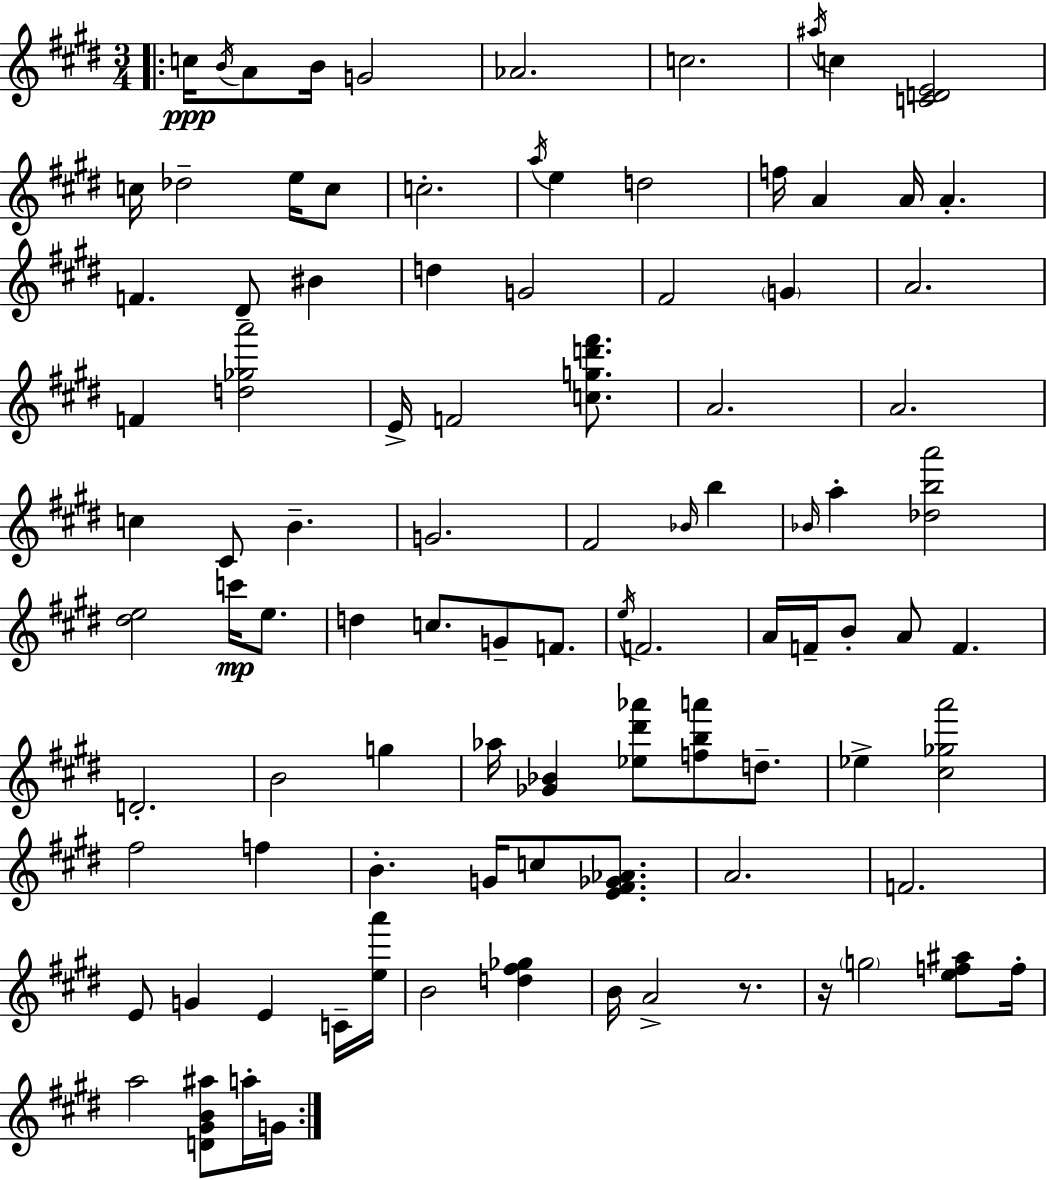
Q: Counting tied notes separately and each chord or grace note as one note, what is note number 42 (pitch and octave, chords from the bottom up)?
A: F#4